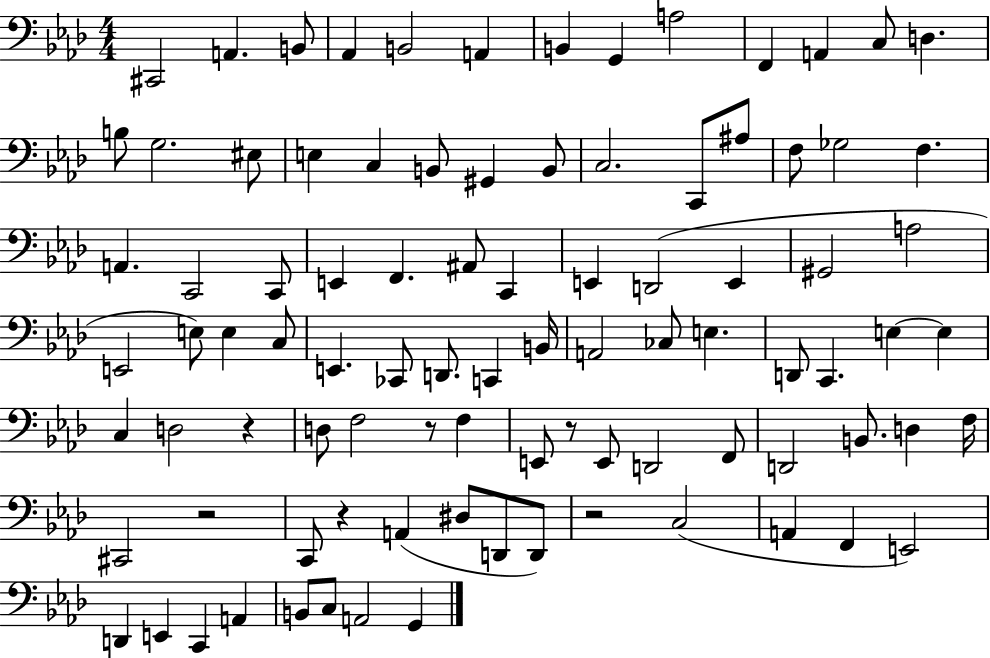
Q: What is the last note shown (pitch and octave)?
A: G2